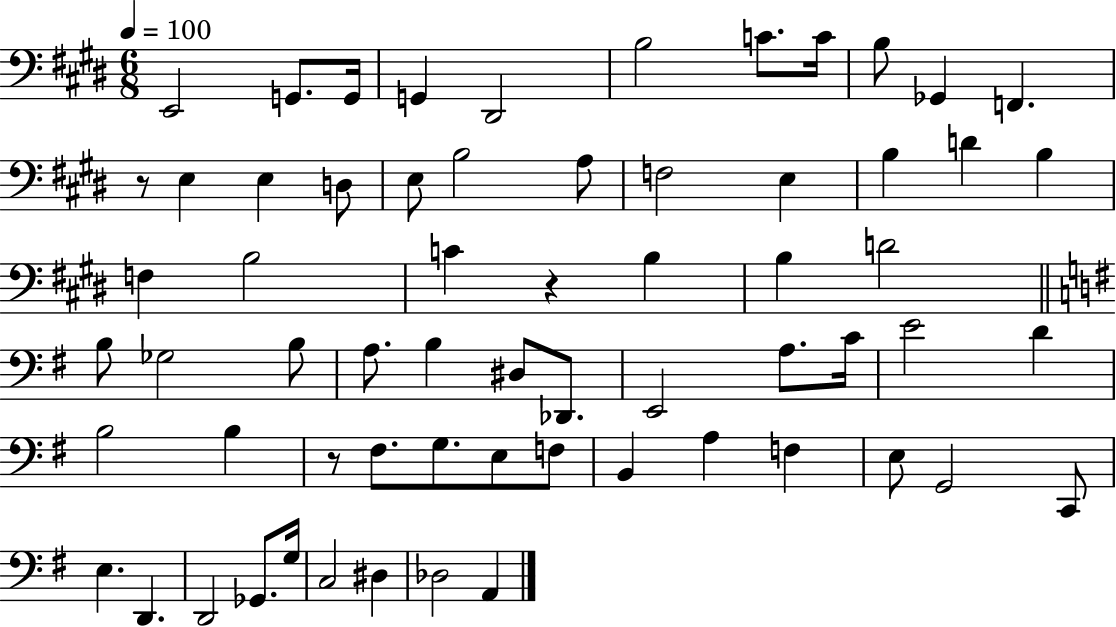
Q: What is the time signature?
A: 6/8